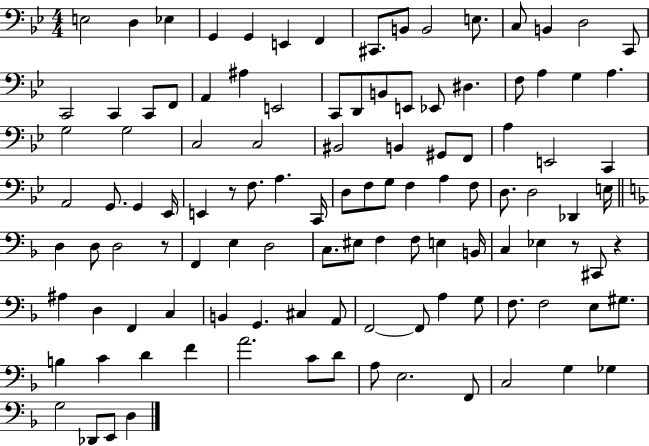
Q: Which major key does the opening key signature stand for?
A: Bb major